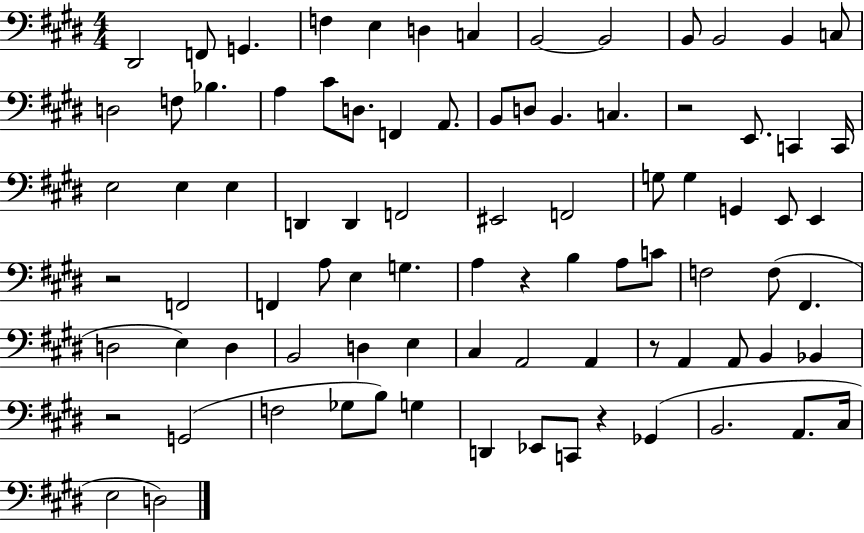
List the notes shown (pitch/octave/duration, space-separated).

D#2/h F2/e G2/q. F3/q E3/q D3/q C3/q B2/h B2/h B2/e B2/h B2/q C3/e D3/h F3/e Bb3/q. A3/q C#4/e D3/e. F2/q A2/e. B2/e D3/e B2/q. C3/q. R/h E2/e. C2/q C2/s E3/h E3/q E3/q D2/q D2/q F2/h E#2/h F2/h G3/e G3/q G2/q E2/e E2/q R/h F2/h F2/q A3/e E3/q G3/q. A3/q R/q B3/q A3/e C4/e F3/h F3/e F#2/q. D3/h E3/q D3/q B2/h D3/q E3/q C#3/q A2/h A2/q R/e A2/q A2/e B2/q Bb2/q R/h G2/h F3/h Gb3/e B3/e G3/q D2/q Eb2/e C2/e R/q Gb2/q B2/h. A2/e. C#3/s E3/h D3/h